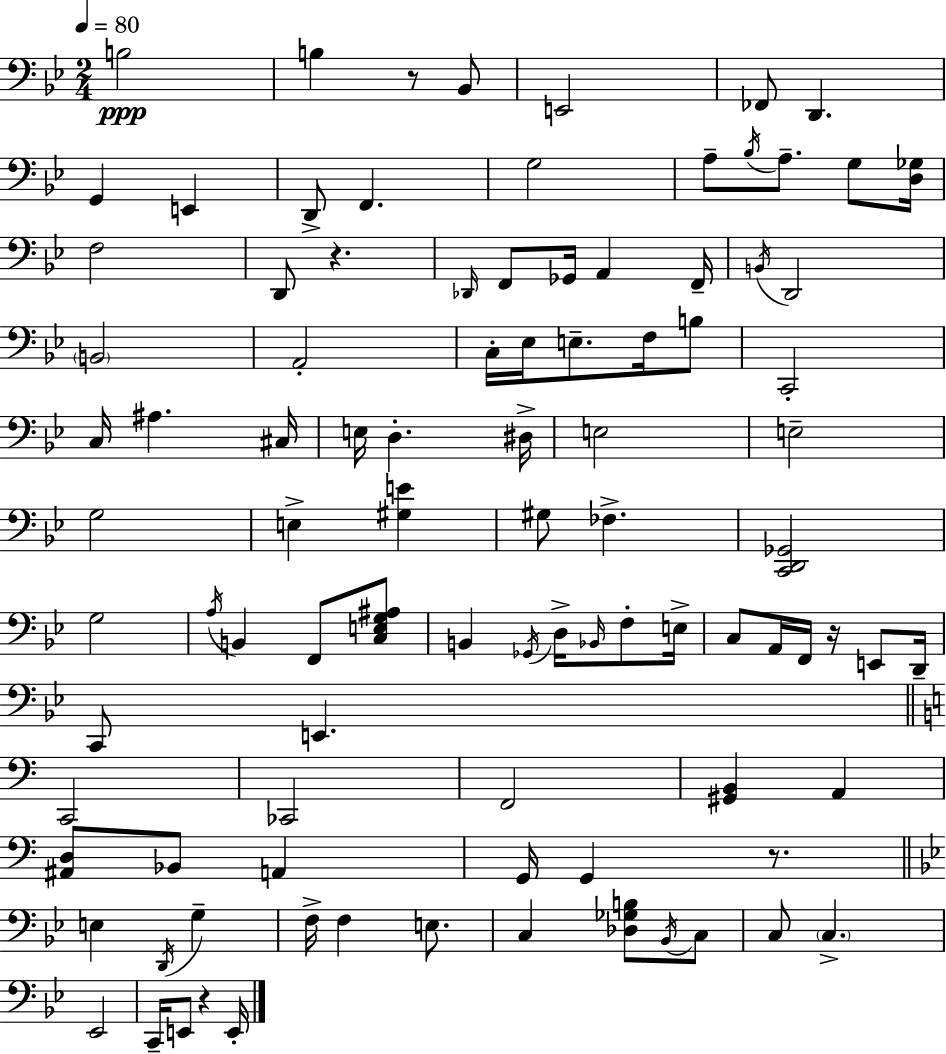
X:1
T:
M:2/4
L:1/8
Q:1/4=80
K:Bb clef=bass
!ppp!=B,4 | =B,2 z _B,, | =E,,4 | _F,, D,,3 |
G,,2 =E,,2 | !accent!D,, F,,3 | G,4 | !tenuto!A, {/B,/2} !tenuto!A,3/2 G, [D,_G,]/2 |
F,4 | D,, z3 | {_D,,/2} F,, _G,,/2 A,,2 !tenuto!F,,/2 | {/=B,,/2} D,,4 |
=B,,4 | .A,,4 | .C,/2 E,/2 !tenuto!=E,3/2 F,/2 =B, | .C,,4 |
C,/2 ^A,3 ^C,/2 | =E,/2 .D,3 !accent!^D,/2 | =E,4 | !tenuto!=E,4 |
G,4 | !accent!=E,2 [^G,=E]2 | ^G, !accent!_F,3 | [C,,D,,_G,,]4 |
G,4 | {/A,/2} =B,,2 F,, [C,=E,G,^A,] | =B,,2 {/_G,,/2} !accent!D,/2 {_B,,/2} .F, !accent!=E,/2 | C, A,,/2 F,,/2 z/2 =E,, !tenuto!D,,/2 |
C,, =E,,3 ||
K:Am clef=bass
C,,4 | _C,,4 | F,,4 | [^G,,B,,]2 A,,2 |
[^A,,D,] _B,, =A,,2 | G,,/2 G,,2 z3/2 ||
K:Bb clef=bass
=E,2 {/D,,/2} !tenuto!G,2 | !accent!F,/2 F,2 =E,3/2 | C,2 [_D,_G,=B,] {/_B,,/2} C, | C, !accent!C,3 |
E,,4 | !tenuto!C,,/2 =E,, z2 .=E,,/2 |]